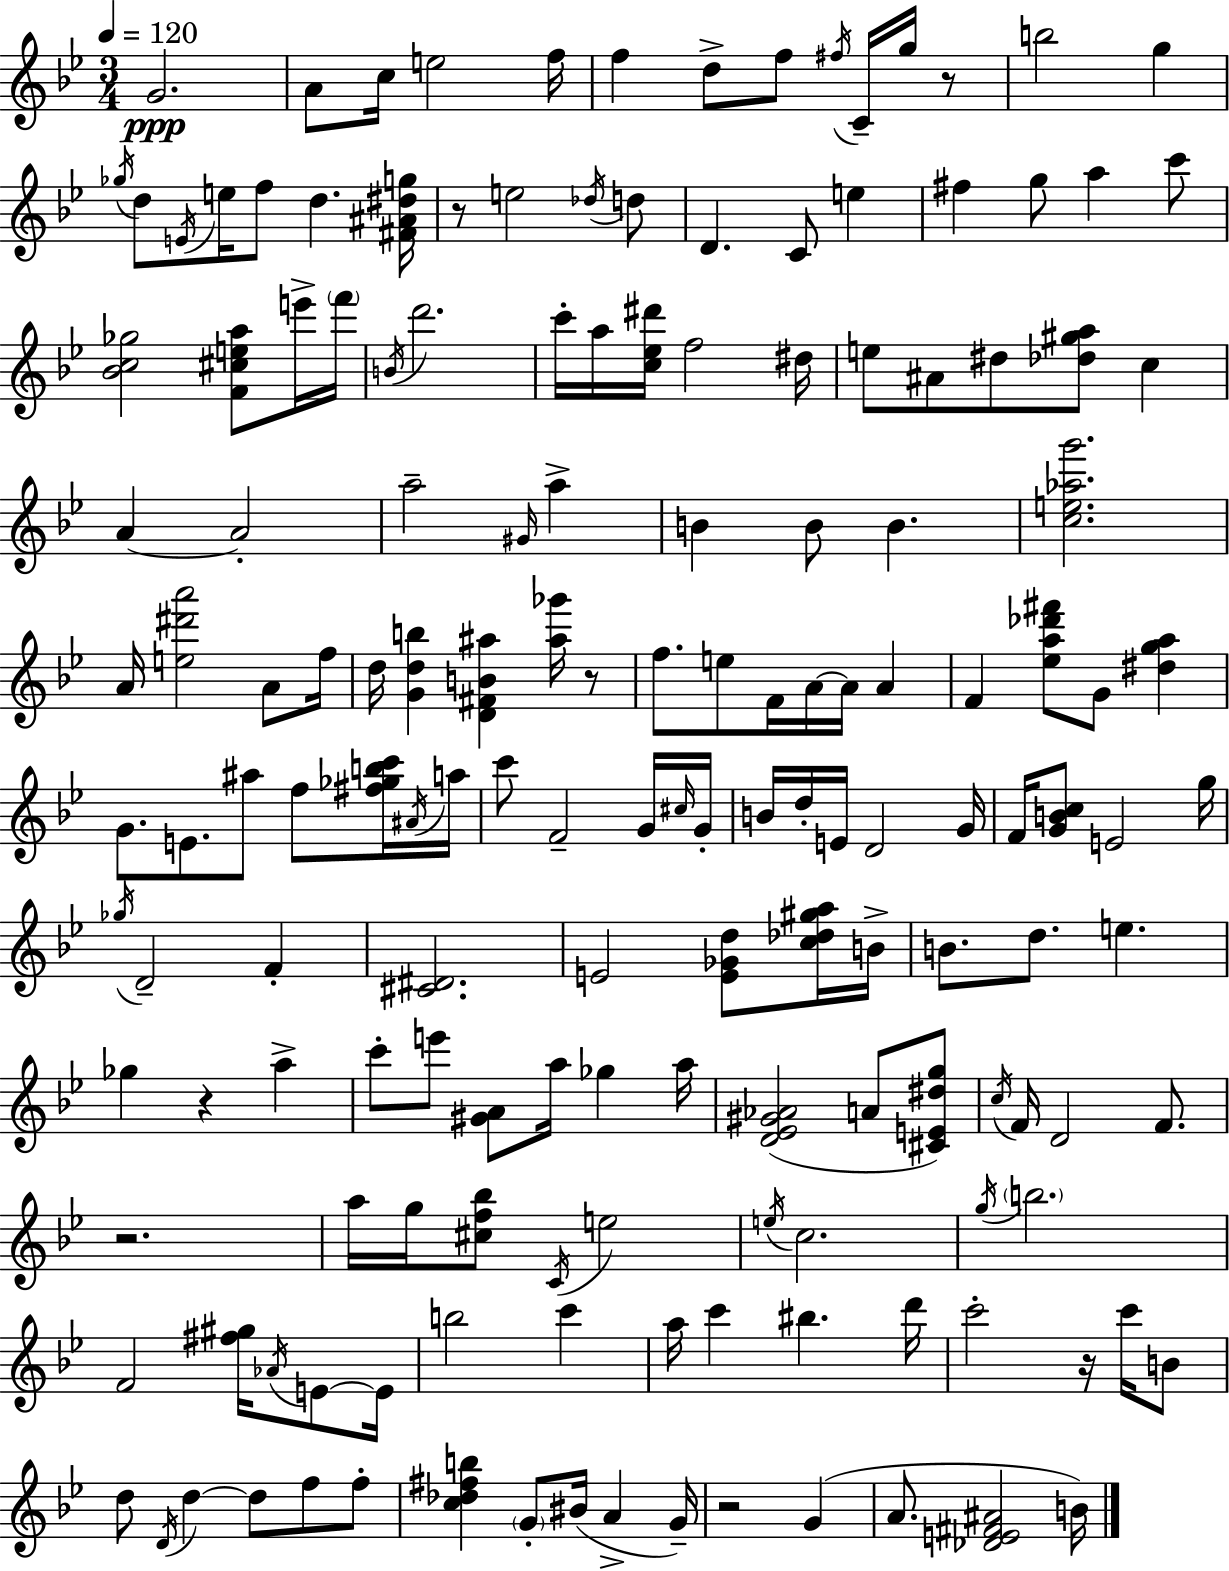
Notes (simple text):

G4/h. A4/e C5/s E5/h F5/s F5/q D5/e F5/e {F#5/s} C4/s G5/s R/e B5/h G5/q {Gb5/s} D5/e {E4/s} E5/s F5/e D5/q. [F#4,A#4,D#5,G5]/s R/e E5/h {Db5/s} D5/e D4/q. C4/e E5/q F#5/q G5/e A5/q C6/e [Bb4,C5,Gb5]/h [F4,C#5,E5,A5]/e E6/s F6/s {B4/s} D6/h. C6/s A5/s [C5,Eb5,D#6]/s F5/h D#5/s E5/e A#4/e D#5/e [Db5,G#5,A5]/e C5/q A4/q A4/h A5/h {G#4/s} A5/q B4/q B4/e B4/q. [C5,E5,Ab5,G6]/h. A4/s [E5,D#6,A6]/h A4/e F5/s D5/s [G4,D5,B5]/q [D4,F#4,B4,A#5]/q [A#5,Gb6]/s R/e F5/e. E5/e F4/s A4/s A4/s A4/q F4/q [Eb5,A5,Db6,F#6]/e G4/e [D#5,G5,A5]/q G4/e. E4/e. A#5/e F5/e [F#5,Gb5,B5,C6]/s {A#4/s} A5/s C6/e F4/h G4/s {C#5/s} G4/s B4/s D5/s E4/s D4/h G4/s F4/s [G4,B4,C5]/e E4/h G5/s {Gb5/s} D4/h F4/q [C#4,D#4]/h. E4/h [E4,Gb4,D5]/e [C5,Db5,G#5,A5]/s B4/s B4/e. D5/e. E5/q. Gb5/q R/q A5/q C6/e E6/e [G#4,A4]/e A5/s Gb5/q A5/s [D4,Eb4,G#4,Ab4]/h A4/e [C#4,E4,D#5,G5]/e {C5/s} F4/s D4/h F4/e. R/h. A5/s G5/s [C#5,F5,Bb5]/e {C4/s} E5/h {E5/s} C5/h. {G5/s} B5/h. F4/h [F#5,G#5]/s {Ab4/s} E4/e E4/s B5/h C6/q A5/s C6/q B#5/q. D6/s C6/h R/s C6/s B4/e D5/e {D4/s} D5/q D5/e F5/e F5/e [C5,Db5,F#5,B5]/q G4/e B#4/s A4/q G4/s R/h G4/q A4/e. [Db4,E4,F#4,A#4]/h B4/s